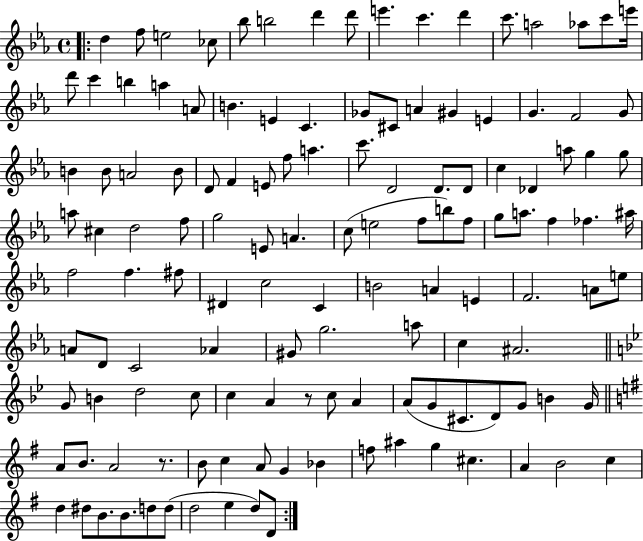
D5/q F5/e E5/h Cb5/e Bb5/e B5/h D6/q D6/e E6/q. C6/q. D6/q C6/e. A5/h Ab5/e C6/e E6/s D6/e C6/q B5/q A5/q A4/e B4/q. E4/q C4/q. Gb4/e C#4/e A4/q G#4/q E4/q G4/q. F4/h G4/e B4/q B4/e A4/h B4/e D4/e F4/q E4/e F5/e A5/q. C6/e. D4/h D4/e. D4/e C5/q Db4/q A5/e G5/q G5/e A5/e C#5/q D5/h F5/e G5/h E4/e A4/q. C5/e E5/h F5/e B5/e F5/e G5/e A5/e. F5/q Fb5/q. A#5/s F5/h F5/q. F#5/e D#4/q C5/h C4/q B4/h A4/q E4/q F4/h. A4/e E5/e A4/e D4/e C4/h Ab4/q G#4/e G5/h. A5/e C5/q A#4/h. G4/e B4/q D5/h C5/e C5/q A4/q R/e C5/e A4/q A4/e G4/e C#4/e. D4/e G4/e B4/q G4/s A4/e B4/e. A4/h R/e. B4/e C5/q A4/e G4/q Bb4/q F5/e A#5/q G5/q C#5/q. A4/q B4/h C5/q D5/q D#5/e B4/e. B4/e. D5/e D5/e D5/h E5/q D5/e D4/e